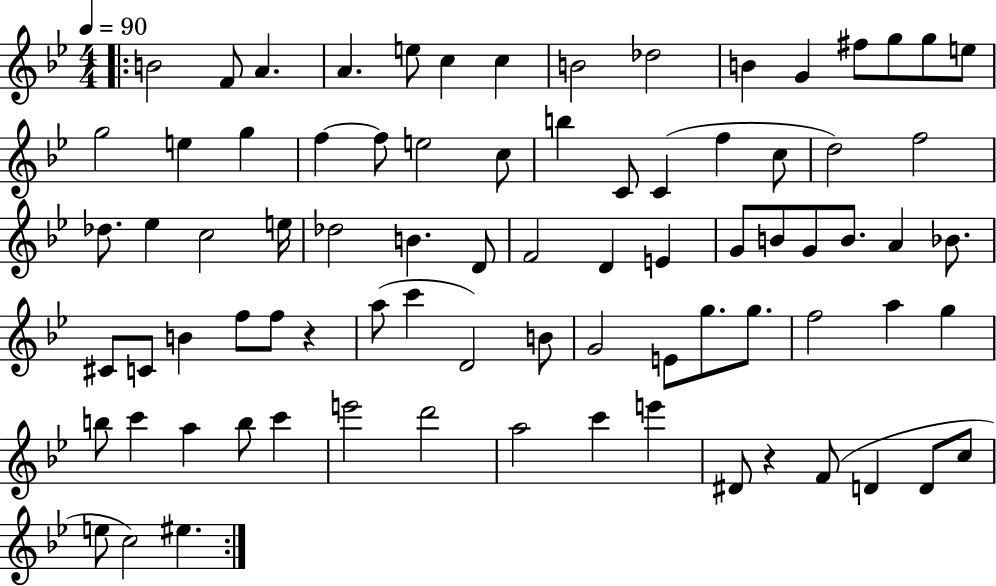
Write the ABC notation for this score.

X:1
T:
M:4/4
L:1/8
Q:1/4=90
K:Bb
|: =B4 F A3 | A3 =e c2 c2 | =B4 _d4 | =B2 G2 ^f g g =e |
g4 =e2 g2 | f2- f =e4 c | =b2 C (C2 f2 c | d4) f4 |
_d3/2 e2 c4 =e/2 | _d4 =B3 =D | F4 D2 =E2 | G =B G =B3/2 A2 _B3/2 |
^C =C =B2 f f z2 | (a c'2 D4) =B | G4 =E g3/2 g3/2 | f4 a2 g2 |
=b c'2 a2 =b c'2 | =e'4 d'4 | a4 c'2 =e'2 | ^D z2 (F =D2 =D c |
=e c4) ^e3 :|